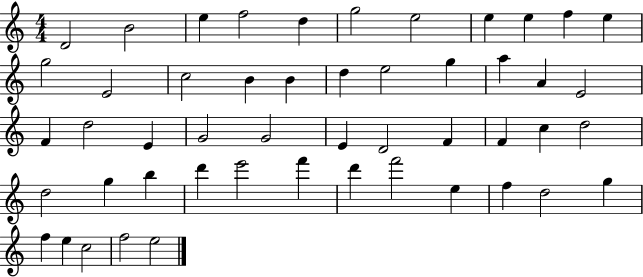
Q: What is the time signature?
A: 4/4